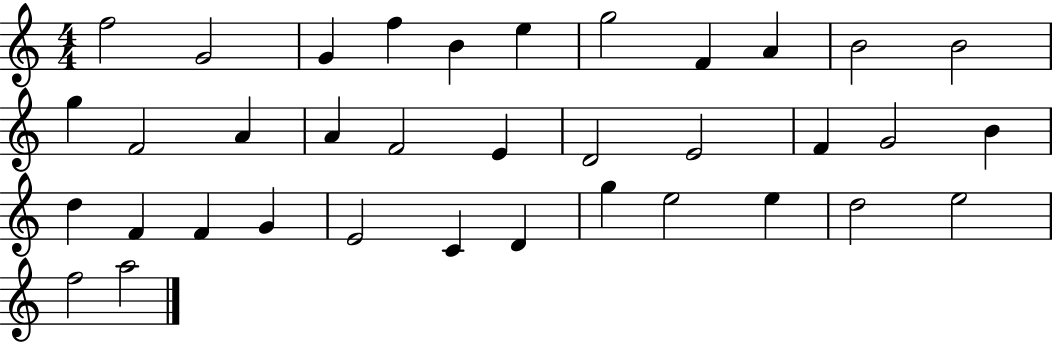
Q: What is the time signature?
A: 4/4